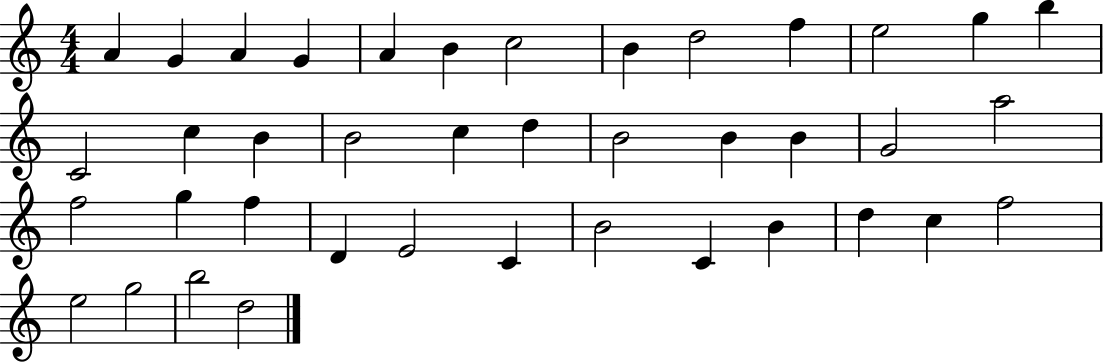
A4/q G4/q A4/q G4/q A4/q B4/q C5/h B4/q D5/h F5/q E5/h G5/q B5/q C4/h C5/q B4/q B4/h C5/q D5/q B4/h B4/q B4/q G4/h A5/h F5/h G5/q F5/q D4/q E4/h C4/q B4/h C4/q B4/q D5/q C5/q F5/h E5/h G5/h B5/h D5/h